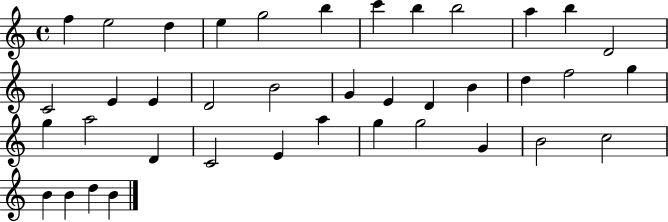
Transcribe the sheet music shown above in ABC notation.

X:1
T:
M:C
L:1/8
K:C
f2 e4 d2 | e2 g4 b2 | c'2 b2 b4 | a2 b2 D4 |
C4 E2 E2 | D4 B4 | G2 E2 D2 B2 | d2 f4 g2 |
g2 a4 D2 | C4 E2 a2 | g2 g4 G2 | B4 c4 |
B2 B2 d2 B2 |]